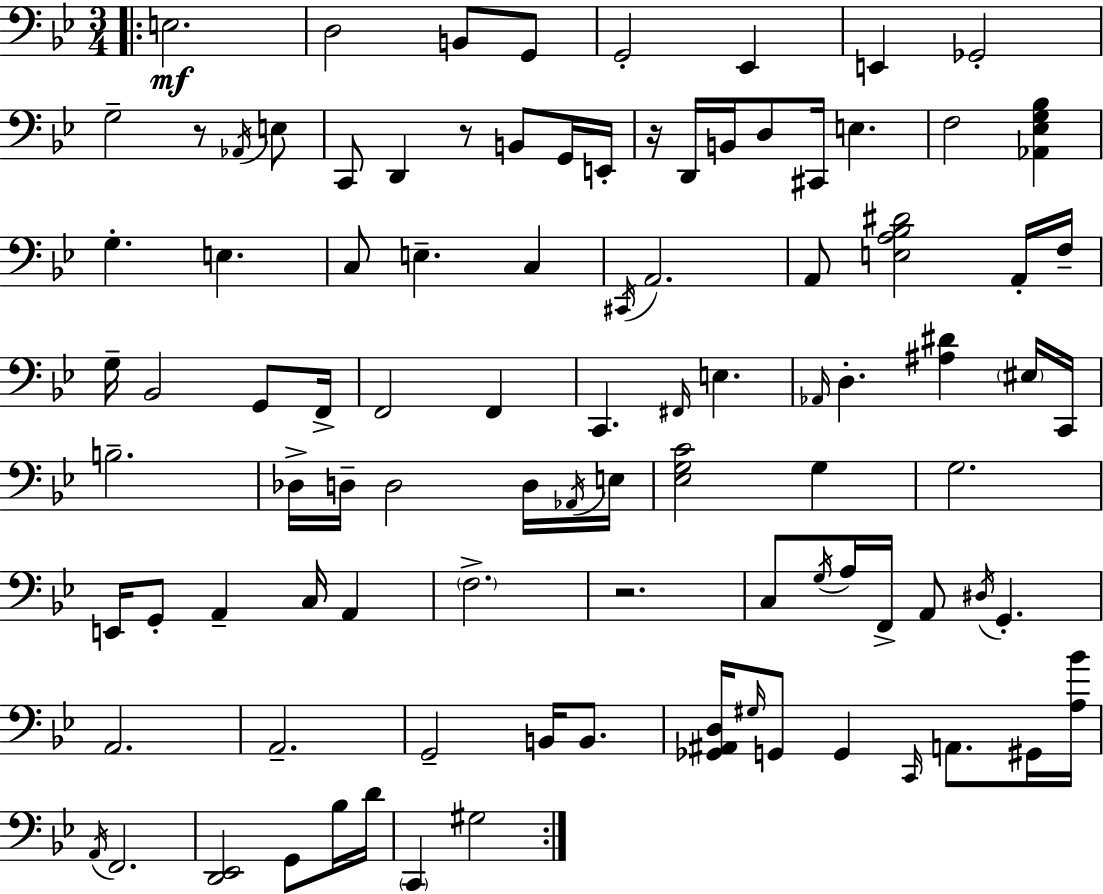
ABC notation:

X:1
T:
M:3/4
L:1/8
K:Gm clef=bass
|: !mf!=E,6 | D,4 =B,, G,, | .G,,4 E,,2 | =E,,2 ._G,,4 |
!tenuto!G,4 z {/_A,,/2} =E, | C,, D,,2 z =B,, G,,/2 .=E,,/2 | z/2 D,,/2 =B,,/2 D, ^C,,/2 =E,3 | F,4 [_A,,E,G,B,]2 |
.G,3 =E,3 | C, !tenuto!=E,3 C,2 | {/^C,,/2} A,,6 | A,, [=E,A,B,^D]4 .A,,/2 !tenuto!F,/2 |
!tenuto!G,/2 B,,4 G,, !accent!F,,/2 | F,,4 F,,2 | C,,3 {^F,,/2} =E,3 | {_A,,/2} .D,3 [^A,^D]2 ^E,/2 C,,/2 |
!tenuto!=B,6 | !accent!_D,/2 !tenuto!=D,/2 =D,4 =D,/2 {/_A,,/2} =E,/2 | [E,G,C]4 G,2 | G,6 |
=E,,/2 .G,, !tenuto!A,,2 C,/2 A,,2 | !accent!F,6 | z6 | C, {/G,/2} A,/2 !accent!F,,/2 A,, {/^D,/2} .G,,3 |
A,,6 | !tenuto!A,,6 | !tenuto!G,,4 =B,,/2 =B,,3/2 | [_G,,^A,,D,]/2 {^G,/2} =G,, =G,,2 {C,,/2} =A,,3/2 ^G,,/2 [=A,B]/2 |
{/A,,/2} F,,6 | [D,,E,,]4 G,, B,/2 D/2 | C,,2 ^G,4 :|